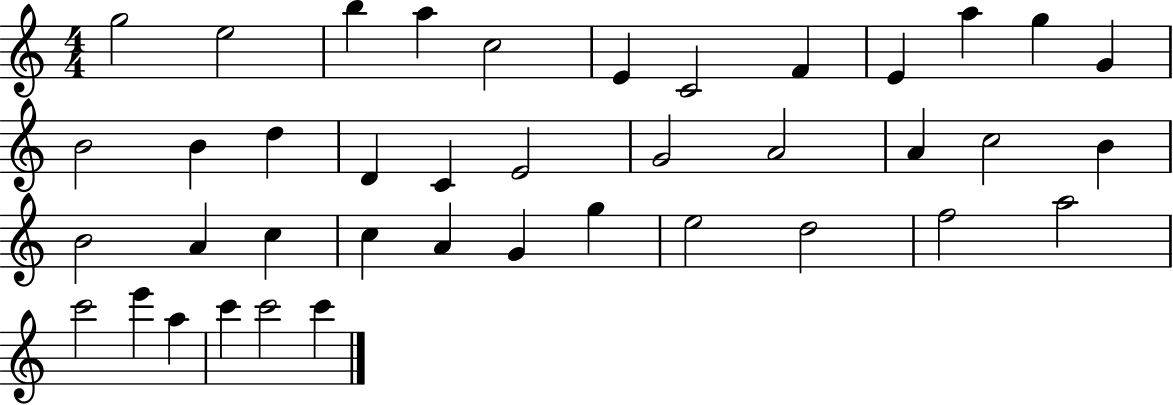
{
  \clef treble
  \numericTimeSignature
  \time 4/4
  \key c \major
  g''2 e''2 | b''4 a''4 c''2 | e'4 c'2 f'4 | e'4 a''4 g''4 g'4 | \break b'2 b'4 d''4 | d'4 c'4 e'2 | g'2 a'2 | a'4 c''2 b'4 | \break b'2 a'4 c''4 | c''4 a'4 g'4 g''4 | e''2 d''2 | f''2 a''2 | \break c'''2 e'''4 a''4 | c'''4 c'''2 c'''4 | \bar "|."
}